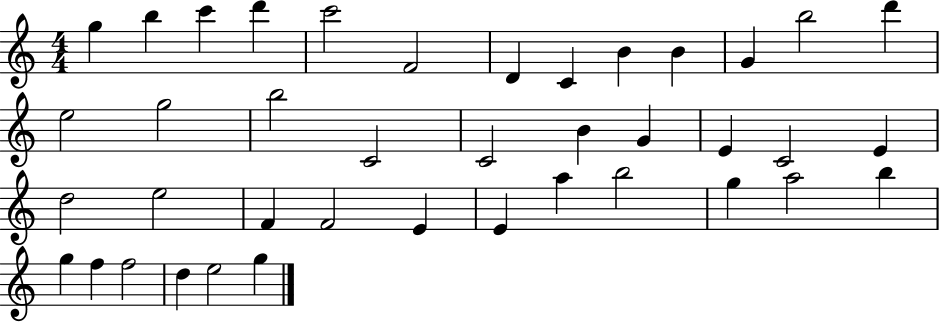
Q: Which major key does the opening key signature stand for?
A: C major